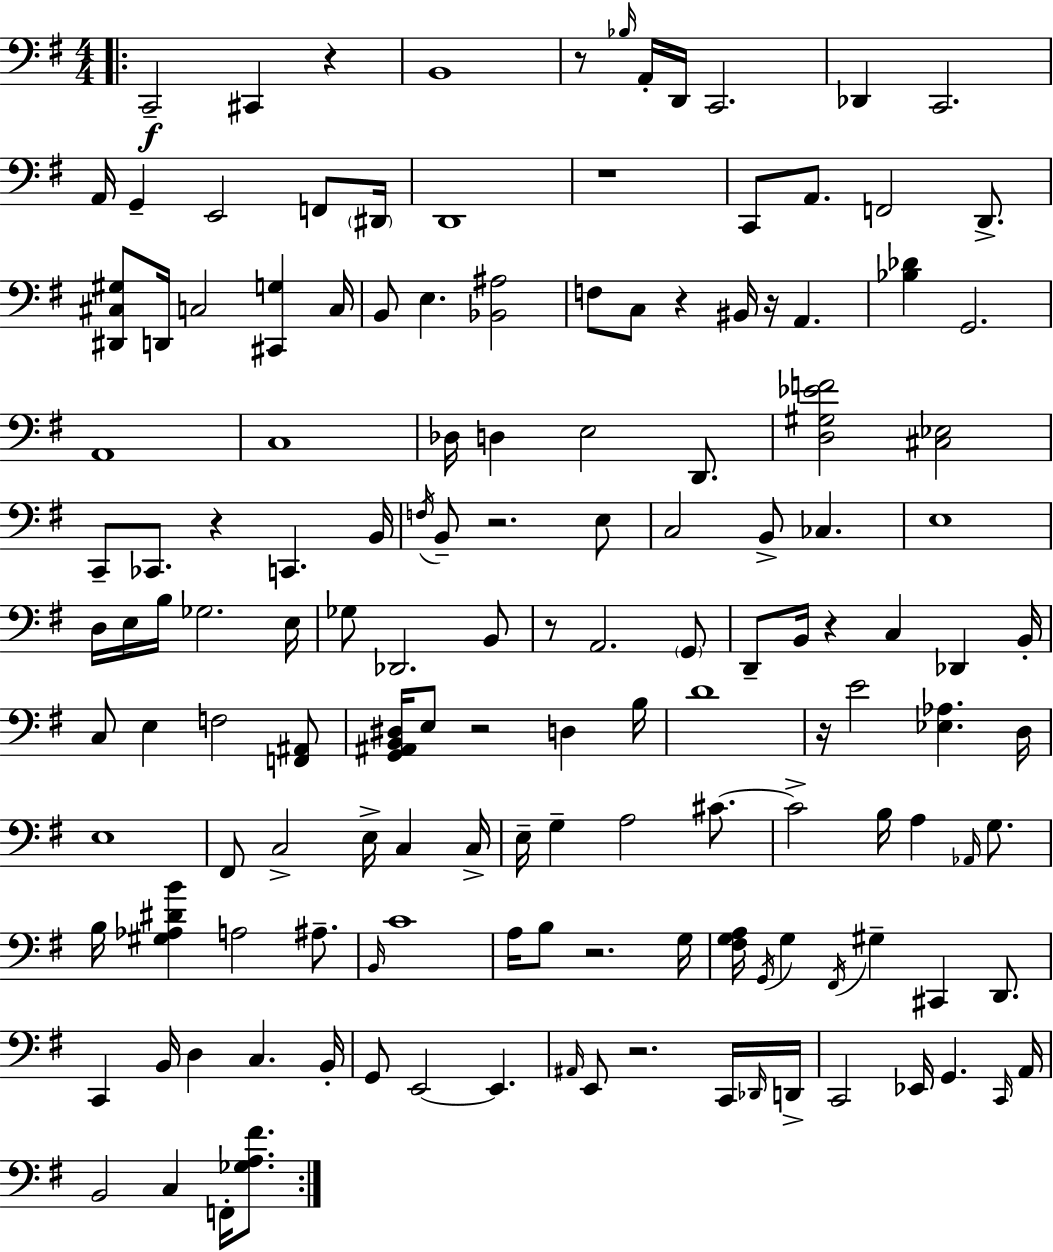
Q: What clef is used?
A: bass